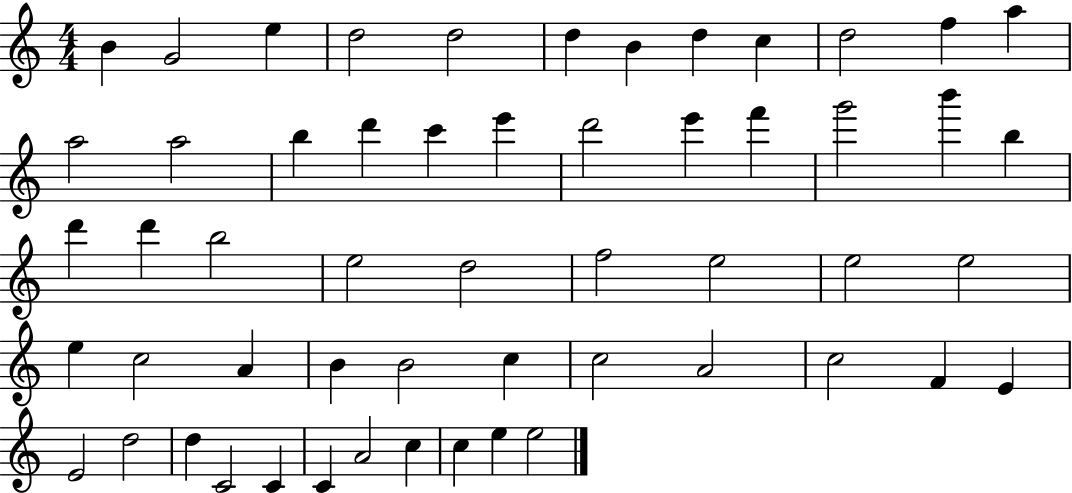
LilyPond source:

{
  \clef treble
  \numericTimeSignature
  \time 4/4
  \key c \major
  b'4 g'2 e''4 | d''2 d''2 | d''4 b'4 d''4 c''4 | d''2 f''4 a''4 | \break a''2 a''2 | b''4 d'''4 c'''4 e'''4 | d'''2 e'''4 f'''4 | g'''2 b'''4 b''4 | \break d'''4 d'''4 b''2 | e''2 d''2 | f''2 e''2 | e''2 e''2 | \break e''4 c''2 a'4 | b'4 b'2 c''4 | c''2 a'2 | c''2 f'4 e'4 | \break e'2 d''2 | d''4 c'2 c'4 | c'4 a'2 c''4 | c''4 e''4 e''2 | \break \bar "|."
}